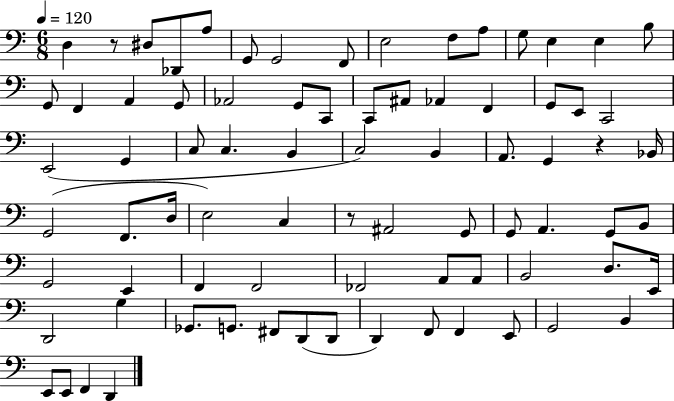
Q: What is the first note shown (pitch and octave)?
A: D3